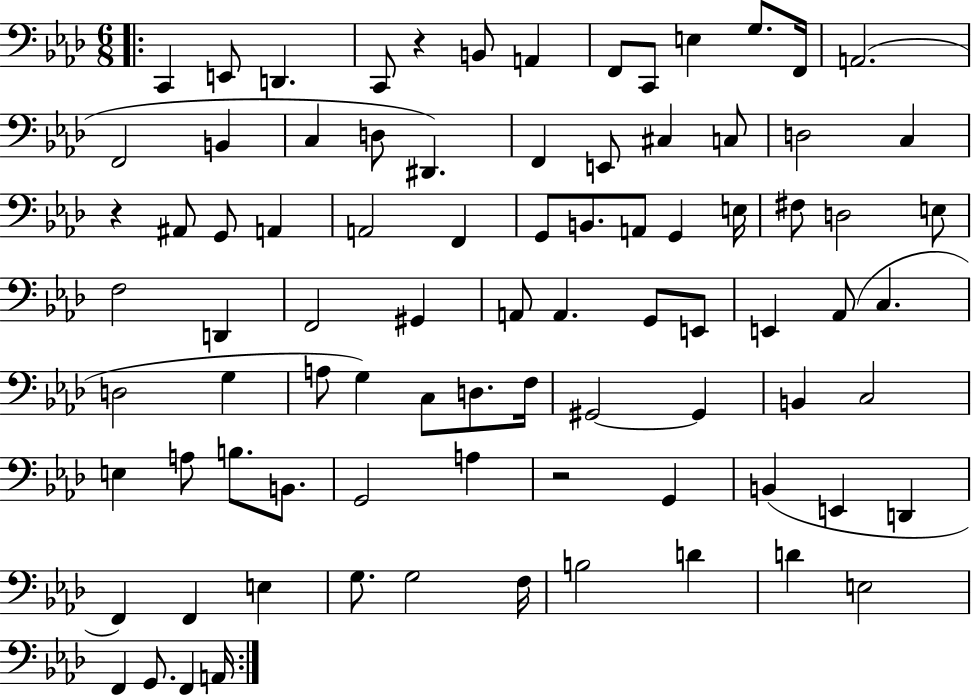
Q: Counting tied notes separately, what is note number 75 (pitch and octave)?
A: B3